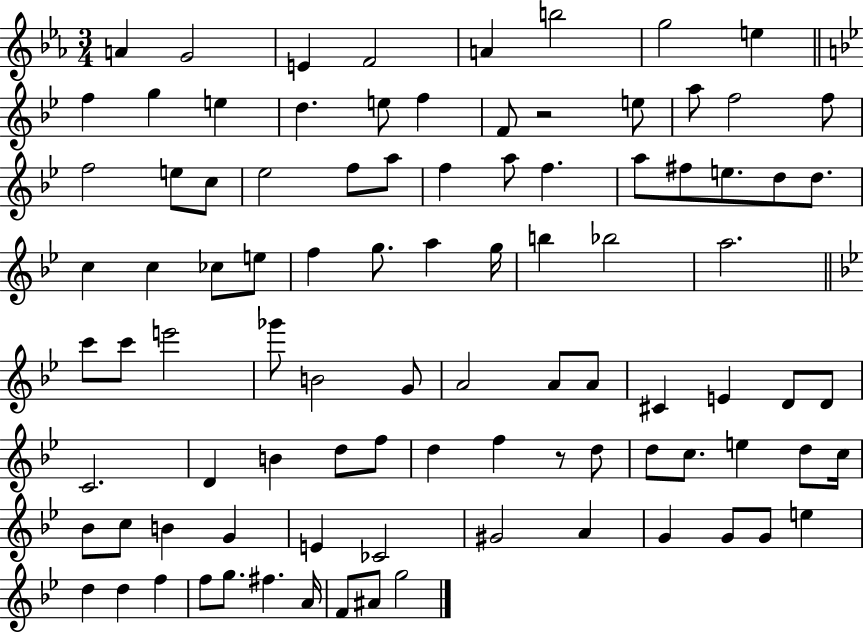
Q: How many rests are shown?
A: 2